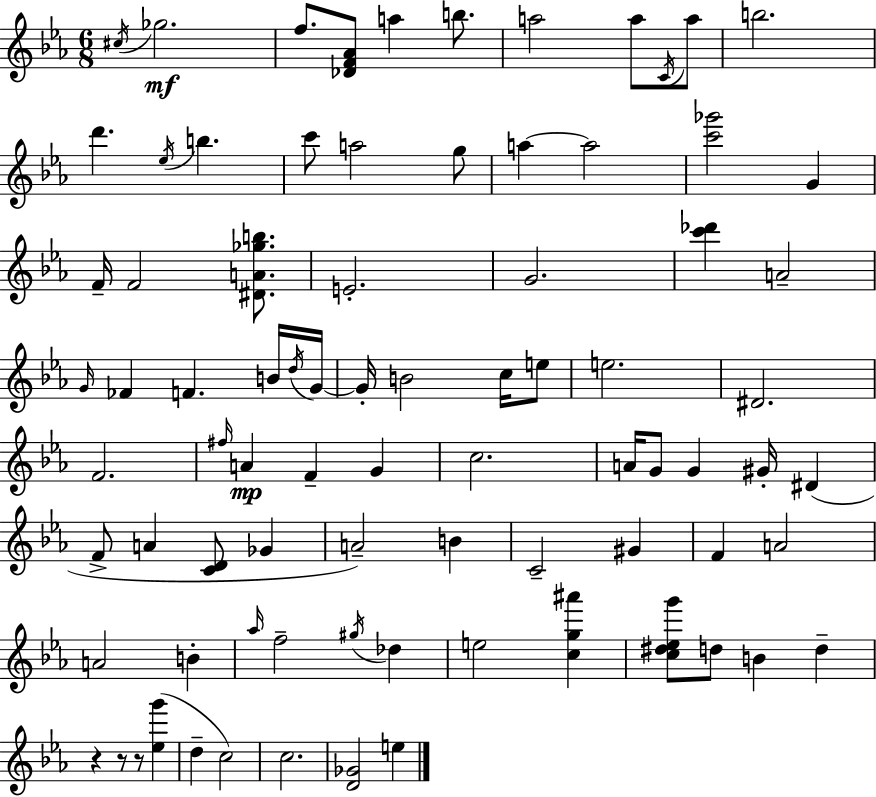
X:1
T:
M:6/8
L:1/8
K:Cm
{/^c/2} !mf!_g6 | f3/2 [_DFA] =a2 =b3/2 | =a4 =a {/C/2} =a | =b6 |
d'3 {/e/2} =b3 | c' =a4 g | =a2- =a4 | [c'_g']4 =G2 |
!tenuto!F/2 F4 [^D=A_g=b]3/2 | .=E6 | G6 | [c'_d']2 !tenuto!=A4 |
{G/2} _F2 =F3 =B/2 {/d/2} G/2- | .G/2 =B4 c/2 =e | =e6 | ^D6 |
F6 | {^f/2} !mp!=A2 !tenuto!=F2 G2 | c6 | =A/2 G G2 .^G/2 (^D2 |
!accent!F =A2 [CD] _G2 | !tenuto!=A4) =B2 | !tenuto!C4 ^G2 | F2 =A4 |
=A4 .=B2 | {a/2} !tenuto!f4 {/^g/2} _d2 | =e4 [cg^a']2 | [c^deg'] =d =B2 !tenuto!=d2 |
z2 z z ([eg']2 | !tenuto!d2 c4) | c6 | [D_G]4 =e2 |]